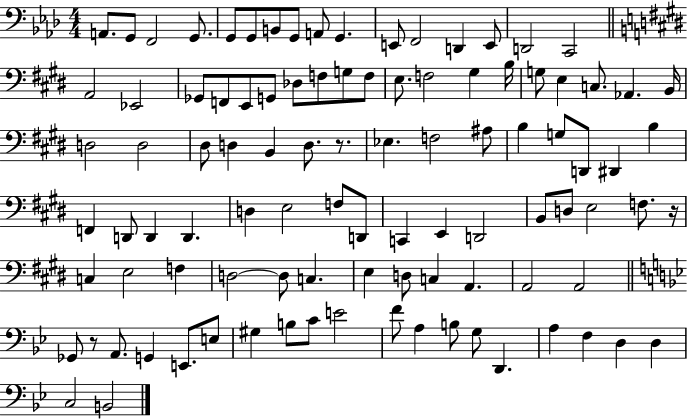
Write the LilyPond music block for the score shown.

{
  \clef bass
  \numericTimeSignature
  \time 4/4
  \key aes \major
  a,8. g,8 f,2 g,8. | g,8 g,8 b,8 g,8 a,8 g,4. | e,8 f,2 d,4 e,8 | d,2 c,2 | \break \bar "||" \break \key e \major a,2 ees,2 | ges,8 f,8 e,8 g,8 des8 f8 g8 f8 | e8. f2 gis4 b16 | g8 e4 c8. aes,4. b,16 | \break d2 d2 | dis8 d4 b,4 d8. r8. | ees4. f2 ais8 | b4 g8 d,8 dis,4 b4 | \break f,4 d,8 d,4 d,4. | d4 e2 f8 d,8 | c,4 e,4 d,2 | b,8 d8 e2 f8. r16 | \break c4 e2 f4 | d2~ d8 c4. | e4 d8 c4 a,4. | a,2 a,2 | \break \bar "||" \break \key bes \major ges,8 r8 a,8. g,4 e,8. e8 | gis4 b8 c'8 e'2 | f'8 a4 b8 g8 d,4. | a4 f4 d4 d4 | \break c2 b,2 | \bar "|."
}